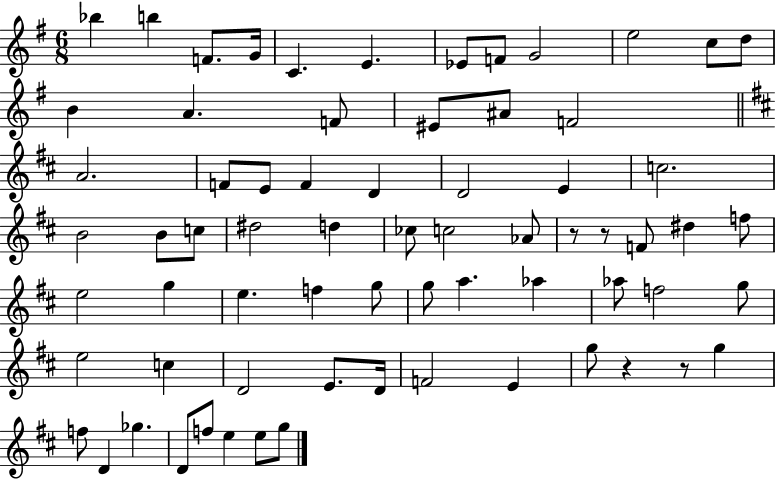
Bb5/q B5/q F4/e. G4/s C4/q. E4/q. Eb4/e F4/e G4/h E5/h C5/e D5/e B4/q A4/q. F4/e E#4/e A#4/e F4/h A4/h. F4/e E4/e F4/q D4/q D4/h E4/q C5/h. B4/h B4/e C5/e D#5/h D5/q Cb5/e C5/h Ab4/e R/e R/e F4/e D#5/q F5/e E5/h G5/q E5/q. F5/q G5/e G5/e A5/q. Ab5/q Ab5/e F5/h G5/e E5/h C5/q D4/h E4/e. D4/s F4/h E4/q G5/e R/q R/e G5/q F5/e D4/q Gb5/q. D4/e F5/e E5/q E5/e G5/e